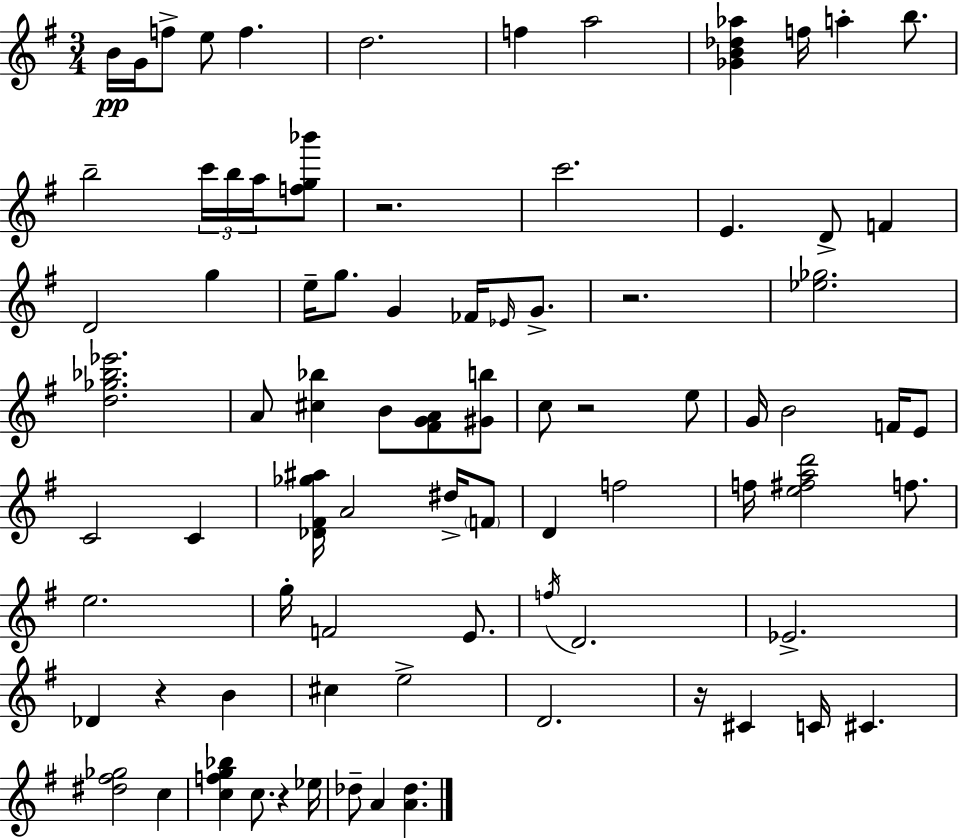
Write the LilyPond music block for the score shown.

{
  \clef treble
  \numericTimeSignature
  \time 3/4
  \key e \minor
  b'16\pp g'16 f''8-> e''8 f''4. | d''2. | f''4 a''2 | <ges' b' des'' aes''>4 f''16 a''4-. b''8. | \break b''2-- \tuplet 3/2 { c'''16 b''16 a''16 } <f'' g'' bes'''>8 | r2. | c'''2. | e'4. d'8-> f'4 | \break d'2 g''4 | e''16-- g''8. g'4 fes'16 \grace { ees'16 } g'8.-> | r2. | <ees'' ges''>2. | \break <d'' ges'' bes'' ees'''>2. | a'8 <cis'' bes''>4 b'8 <fis' g' a'>8 <gis' b''>8 | c''8 r2 e''8 | g'16 b'2 f'16 e'8 | \break c'2 c'4 | <des' fis' ges'' ais''>16 a'2 dis''16-> \parenthesize f'8 | d'4 f''2 | f''16 <e'' fis'' a'' d'''>2 f''8. | \break e''2. | g''16-. f'2 e'8. | \acciaccatura { f''16 } d'2. | ees'2.-> | \break des'4 r4 b'4 | cis''4 e''2-> | d'2. | r16 cis'4 c'16 cis'4. | \break <dis'' fis'' ges''>2 c''4 | <c'' f'' g'' bes''>4 c''8. r4 ees''16 | des''8-- a'4 <a' des''>4. | \bar "|."
}